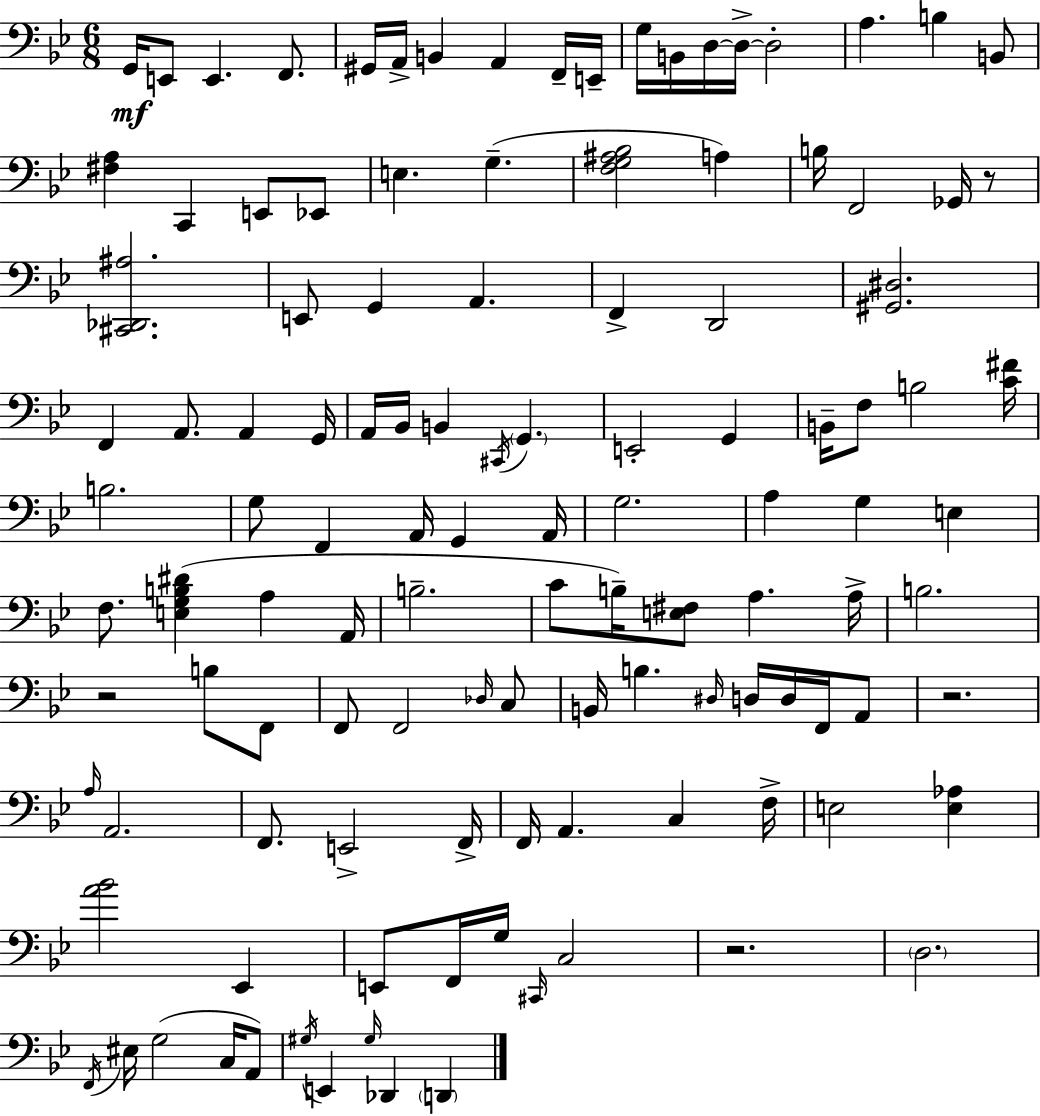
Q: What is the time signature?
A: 6/8